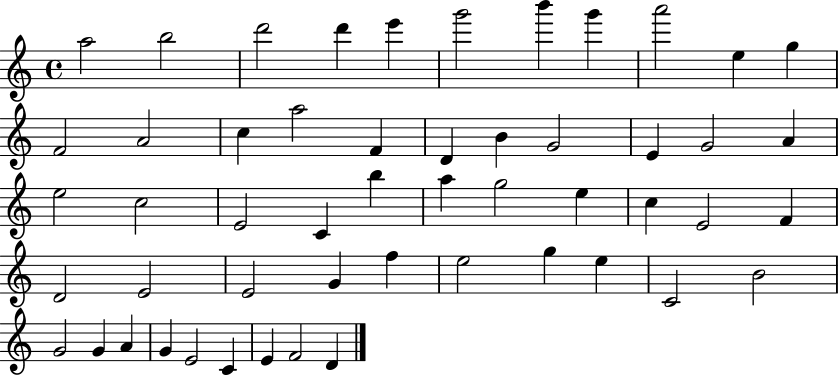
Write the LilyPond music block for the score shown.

{
  \clef treble
  \time 4/4
  \defaultTimeSignature
  \key c \major
  a''2 b''2 | d'''2 d'''4 e'''4 | g'''2 b'''4 g'''4 | a'''2 e''4 g''4 | \break f'2 a'2 | c''4 a''2 f'4 | d'4 b'4 g'2 | e'4 g'2 a'4 | \break e''2 c''2 | e'2 c'4 b''4 | a''4 g''2 e''4 | c''4 e'2 f'4 | \break d'2 e'2 | e'2 g'4 f''4 | e''2 g''4 e''4 | c'2 b'2 | \break g'2 g'4 a'4 | g'4 e'2 c'4 | e'4 f'2 d'4 | \bar "|."
}